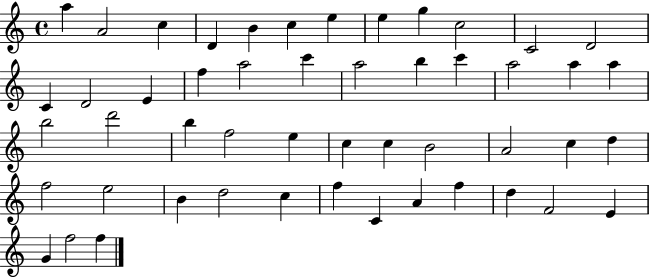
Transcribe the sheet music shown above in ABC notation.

X:1
T:
M:C
L:1/8
K:C
a2 A4 c2 | D2 B2 c2 e2 | e2 g2 c4 | C4 D4 |
C2 D4 E2 | f2 a4 c'2 | a4 b2 c'2 | a4 a2 a2 |
b4 d'4 | b2 f4 e2 | c2 c2 B4 | A4 c2 d2 |
f4 e4 | B2 d4 c2 | f2 C2 A2 f2 | d2 F4 E2 |
G2 f4 f2 |]